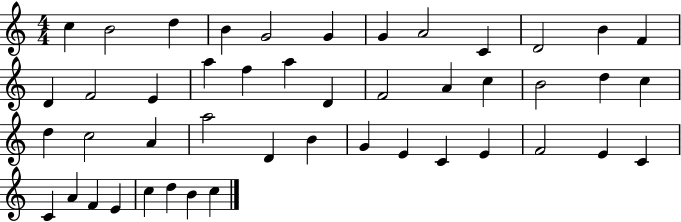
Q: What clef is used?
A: treble